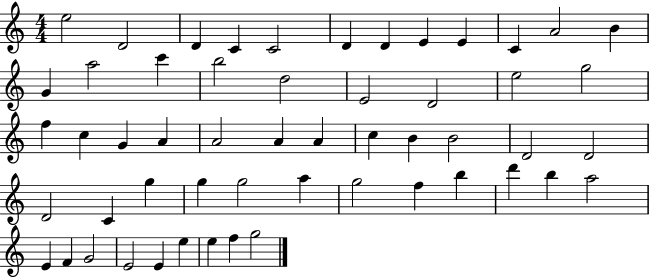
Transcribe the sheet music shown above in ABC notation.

X:1
T:
M:4/4
L:1/8
K:C
e4 D4 | D2 C2 C4 | D2 D2 E2 E2 | C2 A4 B2 |
G2 a4 c'2 | b4 d4 | E4 D4 | e4 g4 |
f2 c2 G2 A2 | A4 A2 A2 | c2 B2 B4 | D4 D4 |
D4 C2 g2 | g2 g4 a2 | g4 f2 b2 | d'2 b2 a4 |
E2 F2 G4 | E4 E2 e2 | e2 f2 g4 |]